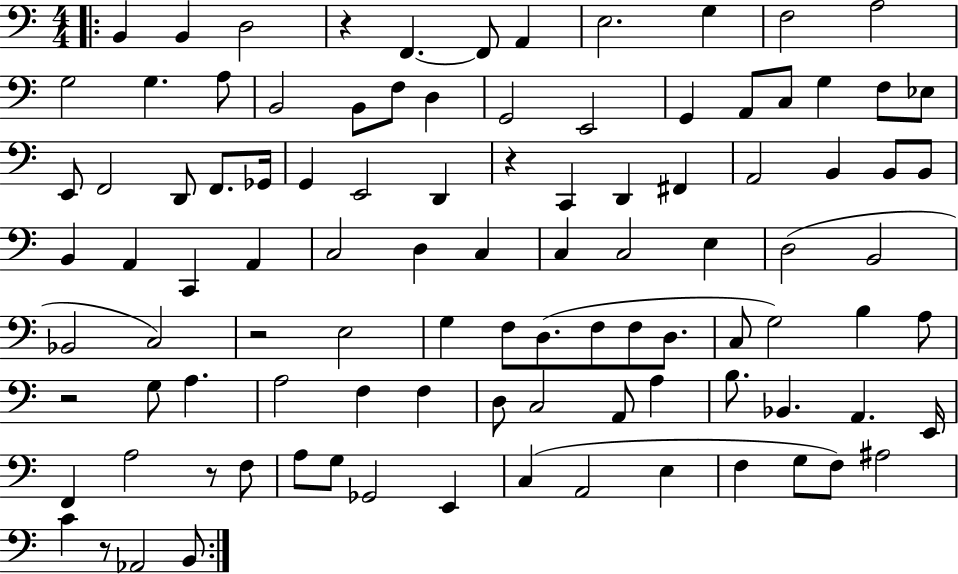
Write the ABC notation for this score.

X:1
T:
M:4/4
L:1/8
K:C clef=bass
|: B,,2 B,,2 D,4 | z2 F,,3- F,, A,,2 | E,6 G,2 | F,4 A,4 |
G,4 G,3 A, | B,,4 B,, F, D,2 | G,,4 E,,4 | G,,2 A,, C, G,2 F, _E, |
E,, F,,4 D,, F,,3/2 _G,,/2 | G,,2 E,,4 D,,2 | z2 C,,2 D,,2 ^F,,2 | A,,4 B,,2 B,, B,, |
B,,2 A,,2 C,,2 A,,2 | C,4 D,2 C,2 | C,2 C,4 E,2 | (D,4 B,,4 |
_B,,4 C,4) | z4 E,4 | G,2 F, (D,3/2 F, F, D,3/2 | C, G,4) B,2 A, |
z4 G, A,3 | A,4 F,2 F,2 | D, C,4 A,, A,2 | B,3/2 _B,,3 A,,3 E,,/2 |
F,,2 A,4 z F, | A, G, _G,,4 E,,2 | (C,2 A,,4 E,2 | F,2 G, F,) ^A,4 |
C2 z _A,,4 B,, :|